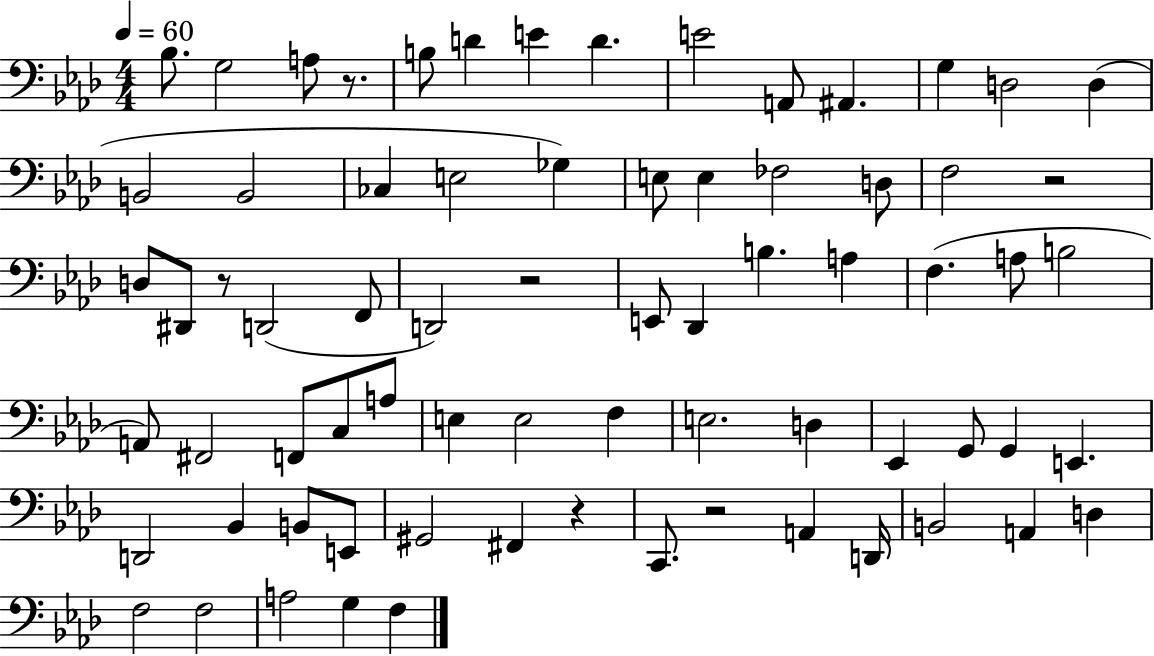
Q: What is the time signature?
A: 4/4